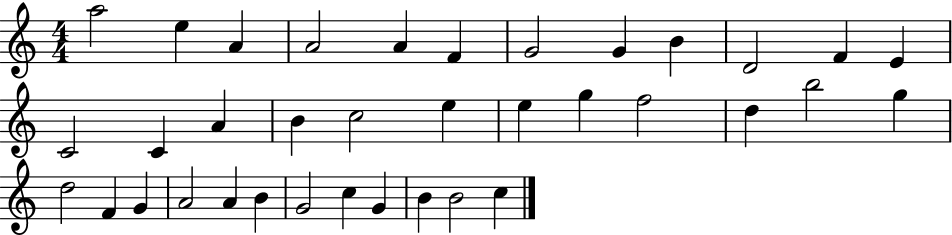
X:1
T:
M:4/4
L:1/8
K:C
a4 e2 A2 | A4 A2 F2 | G4 G2 B2 | D4 F2 E2 |
C4 C2 A2 | B2 c4 e2 | e2 g2 f4 | d2 b4 g2 |
d4 F2 G2 | A4 A2 B2 | G4 c2 G2 | B2 B4 c2 |]